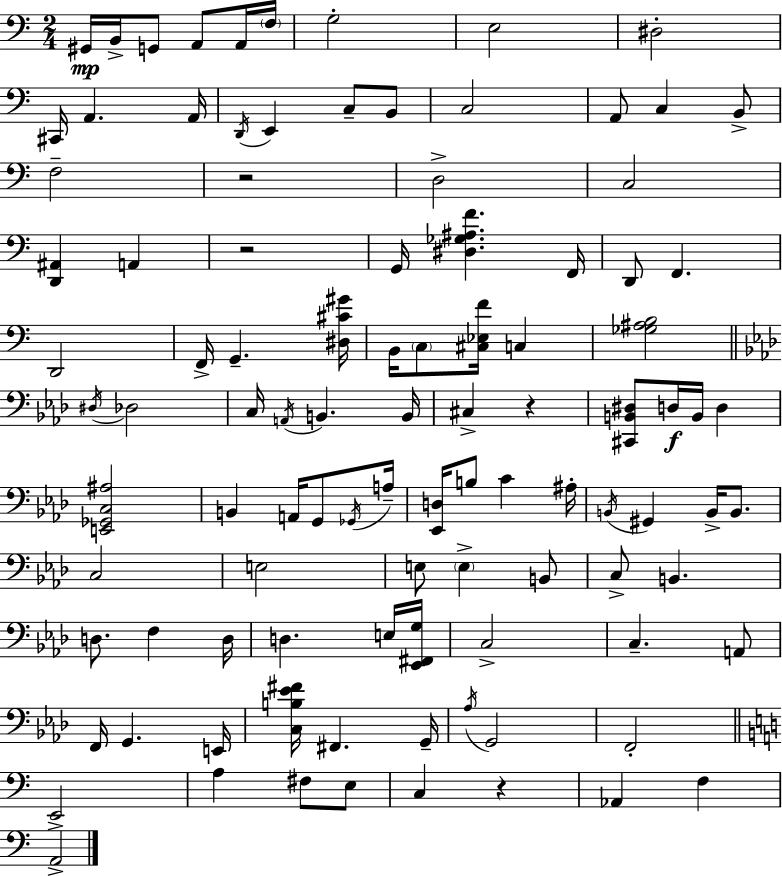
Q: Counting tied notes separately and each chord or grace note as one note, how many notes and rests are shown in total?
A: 101